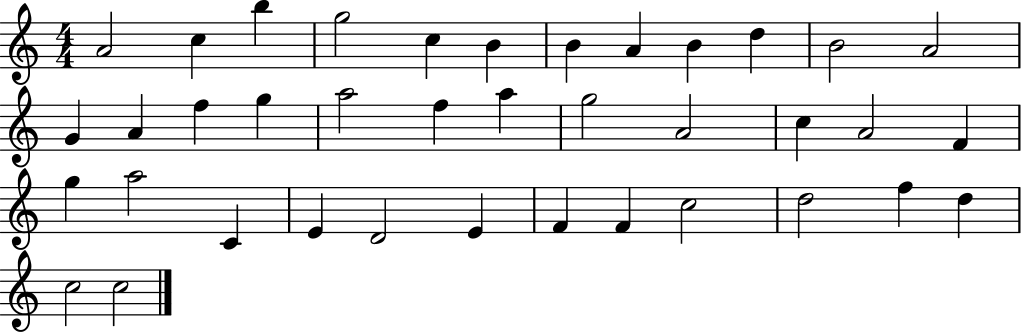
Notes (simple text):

A4/h C5/q B5/q G5/h C5/q B4/q B4/q A4/q B4/q D5/q B4/h A4/h G4/q A4/q F5/q G5/q A5/h F5/q A5/q G5/h A4/h C5/q A4/h F4/q G5/q A5/h C4/q E4/q D4/h E4/q F4/q F4/q C5/h D5/h F5/q D5/q C5/h C5/h